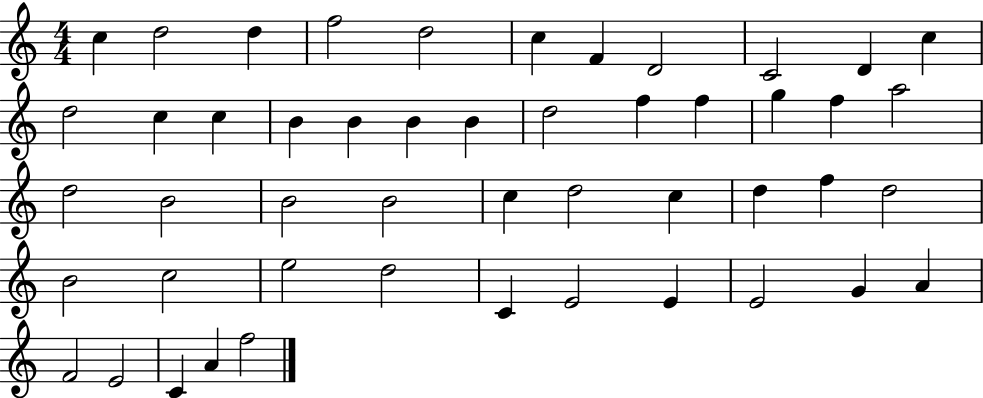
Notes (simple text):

C5/q D5/h D5/q F5/h D5/h C5/q F4/q D4/h C4/h D4/q C5/q D5/h C5/q C5/q B4/q B4/q B4/q B4/q D5/h F5/q F5/q G5/q F5/q A5/h D5/h B4/h B4/h B4/h C5/q D5/h C5/q D5/q F5/q D5/h B4/h C5/h E5/h D5/h C4/q E4/h E4/q E4/h G4/q A4/q F4/h E4/h C4/q A4/q F5/h